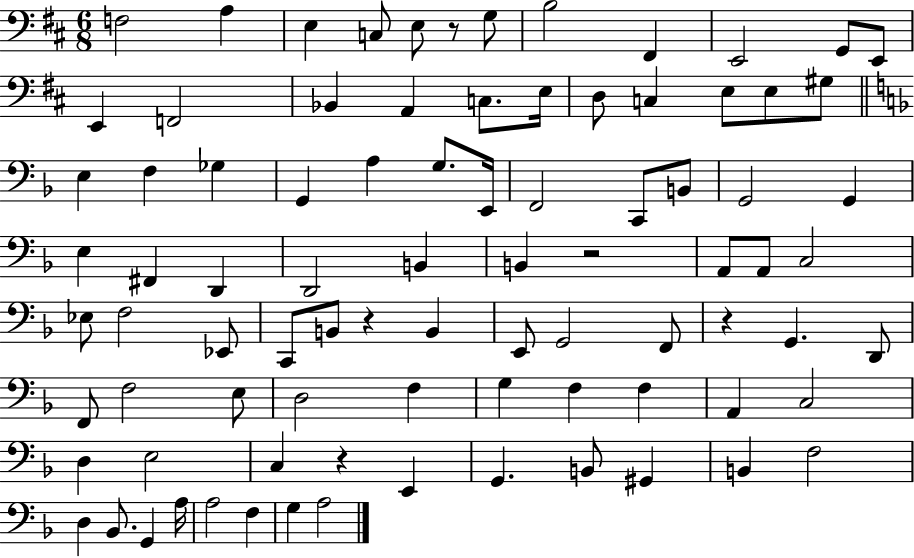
X:1
T:
M:6/8
L:1/8
K:D clef=bass
=F,4 A,2 | E,2 =C, E, z G, | B,4 F,,2 | E,,4 G,, E,, |
E,,2 =F,,4 | _B,,2 A,,2 =C,3/2 E,/2 | D, =C,2 E, E, ^G, ||
K:Dm clef=bass
E,2 F,2 _G,2 | G,,2 A,2 G,3/2 E,,/2 | F,,4 C,, =B,, | G,,4 G,,2 |
E,2 ^F,,2 D,,2 | D,,4 =B,,2 | =B,,2 z4 | A,, A,, C,4 |
_E, F,4 _E,, | C,, =B,, z2 =B,,2 | E,, G,,4 F,, | z2 G,,3 D,, |
F,, F,4 E, | D,4 F,2 | G,2 F,2 F,2 | A,,2 C,4 |
D,2 E,4 | C,2 z2 E,,2 | G,,3 =B,, ^G,,2 | =B,,2 F,4 |
D,2 B,,3/2 G,,2 A,/2 | A,4 F,2 | G,2 A,4 |]